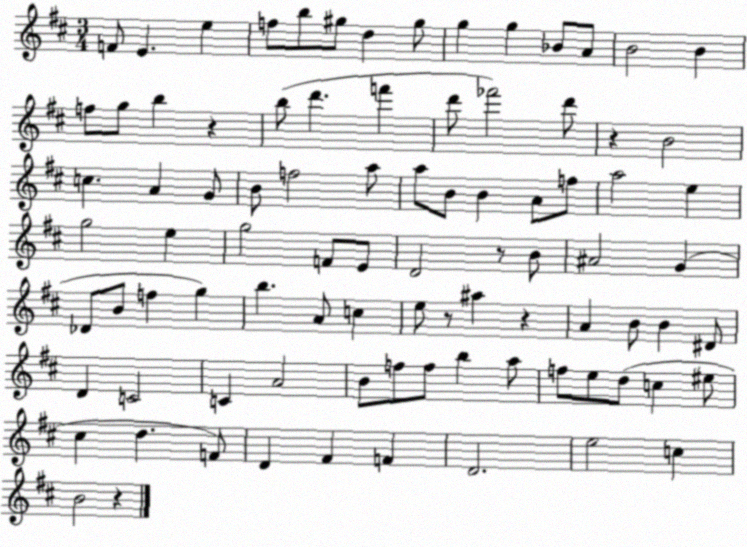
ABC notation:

X:1
T:
M:3/4
L:1/8
K:D
=F E3 e2 | =f b ^g d2 ^g | g2 g2 _B A | B4 B2 |
=f g b2 z2 | (b d'3 =f'2 | d' _f'4) d' | z2 B4 |
=c3 A2 G | B =f4 a | a B B2 A =f | a4 e2 |
g4 e2 | g4 =F E | D4 z B | ^A4 (G2 |
_D B =f2 g2) | b3 A =c2 | e z ^a2 z2 | A2 B B2 ^D |
D2 =C4 | =C2 A4 | B =f =f b2 a | =f e (d =c2 ^e |
c2 d3 =F) | D2 F2 =F2 | D6 | e4 =c2 |
B4 z2 |]